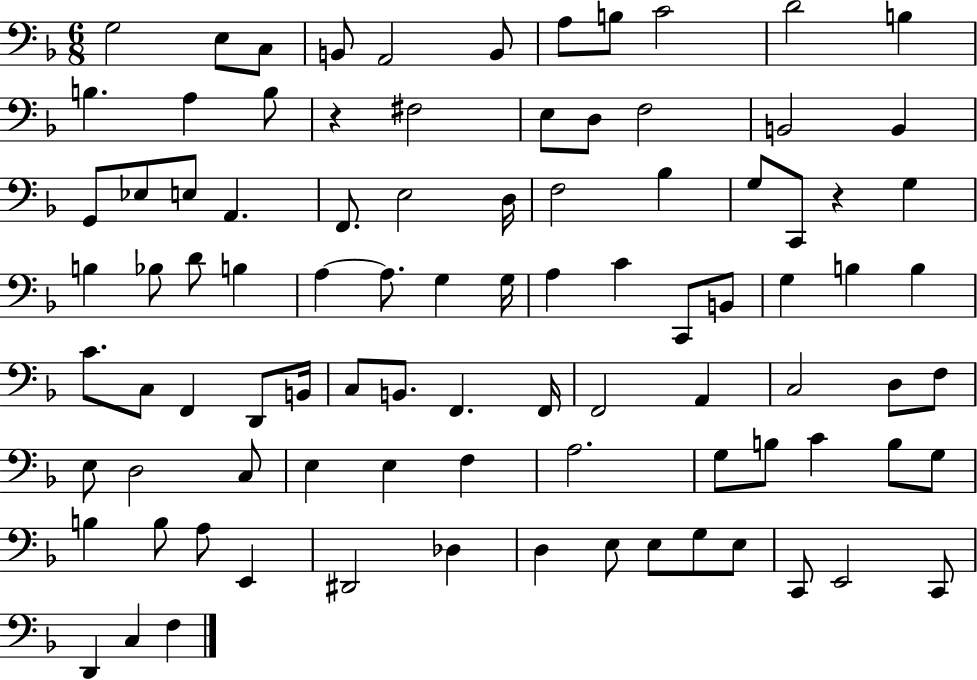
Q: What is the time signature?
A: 6/8